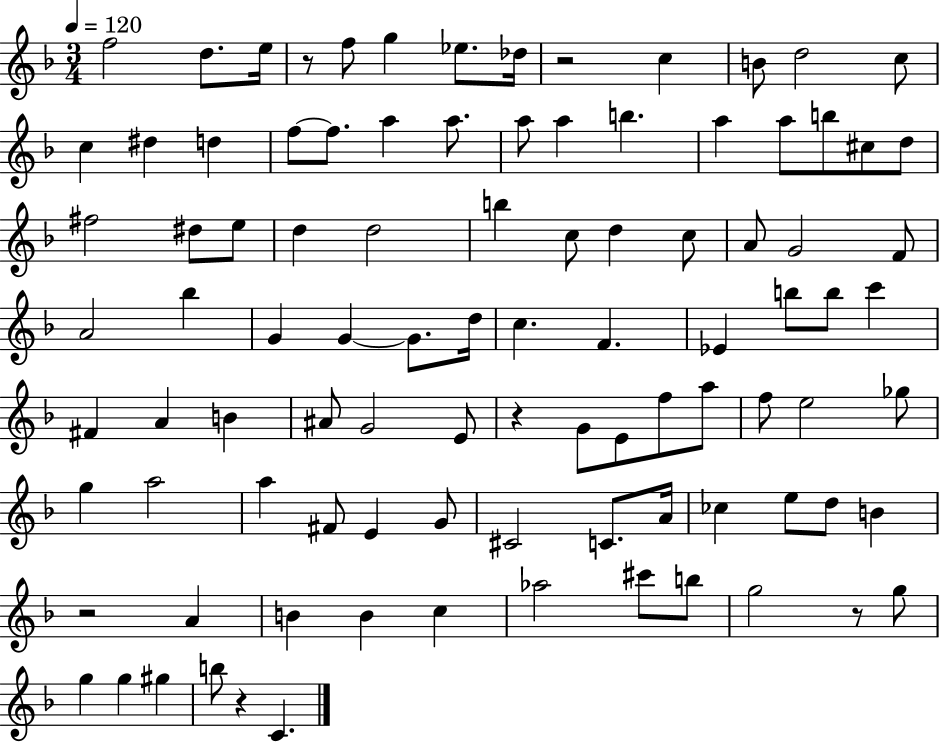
F5/h D5/e. E5/s R/e F5/e G5/q Eb5/e. Db5/s R/h C5/q B4/e D5/h C5/e C5/q D#5/q D5/q F5/e F5/e. A5/q A5/e. A5/e A5/q B5/q. A5/q A5/e B5/e C#5/e D5/e F#5/h D#5/e E5/e D5/q D5/h B5/q C5/e D5/q C5/e A4/e G4/h F4/e A4/h Bb5/q G4/q G4/q G4/e. D5/s C5/q. F4/q. Eb4/q B5/e B5/e C6/q F#4/q A4/q B4/q A#4/e G4/h E4/e R/q G4/e E4/e F5/e A5/e F5/e E5/h Gb5/e G5/q A5/h A5/q F#4/e E4/q G4/e C#4/h C4/e. A4/s Cb5/q E5/e D5/e B4/q R/h A4/q B4/q B4/q C5/q Ab5/h C#6/e B5/e G5/h R/e G5/e G5/q G5/q G#5/q B5/e R/q C4/q.